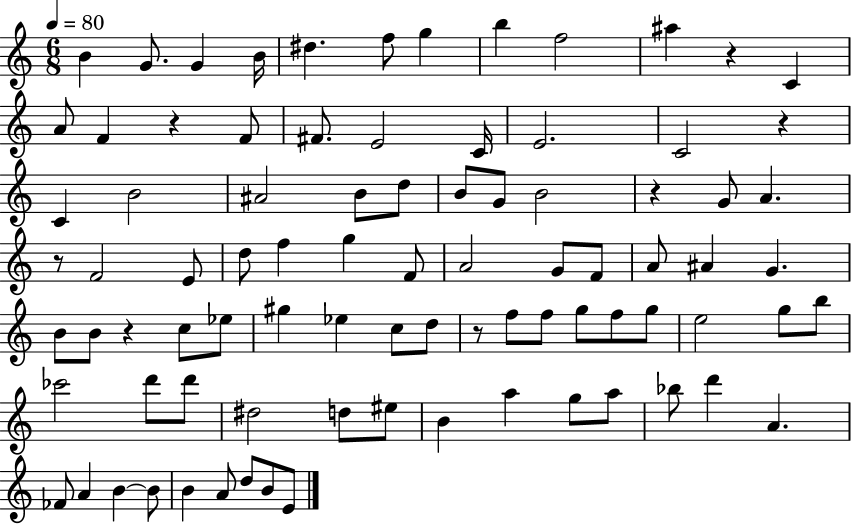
{
  \clef treble
  \numericTimeSignature
  \time 6/8
  \key c \major
  \tempo 4 = 80
  b'4 g'8. g'4 b'16 | dis''4. f''8 g''4 | b''4 f''2 | ais''4 r4 c'4 | \break a'8 f'4 r4 f'8 | fis'8. e'2 c'16 | e'2. | c'2 r4 | \break c'4 b'2 | ais'2 b'8 d''8 | b'8 g'8 b'2 | r4 g'8 a'4. | \break r8 f'2 e'8 | d''8 f''4 g''4 f'8 | a'2 g'8 f'8 | a'8 ais'4 g'4. | \break b'8 b'8 r4 c''8 ees''8 | gis''4 ees''4 c''8 d''8 | r8 f''8 f''8 g''8 f''8 g''8 | e''2 g''8 b''8 | \break ces'''2 d'''8 d'''8 | dis''2 d''8 eis''8 | b'4 a''4 g''8 a''8 | bes''8 d'''4 a'4. | \break fes'8 a'4 b'4~ b'8 | b'4 a'8 d''8 b'8 e'8 | \bar "|."
}